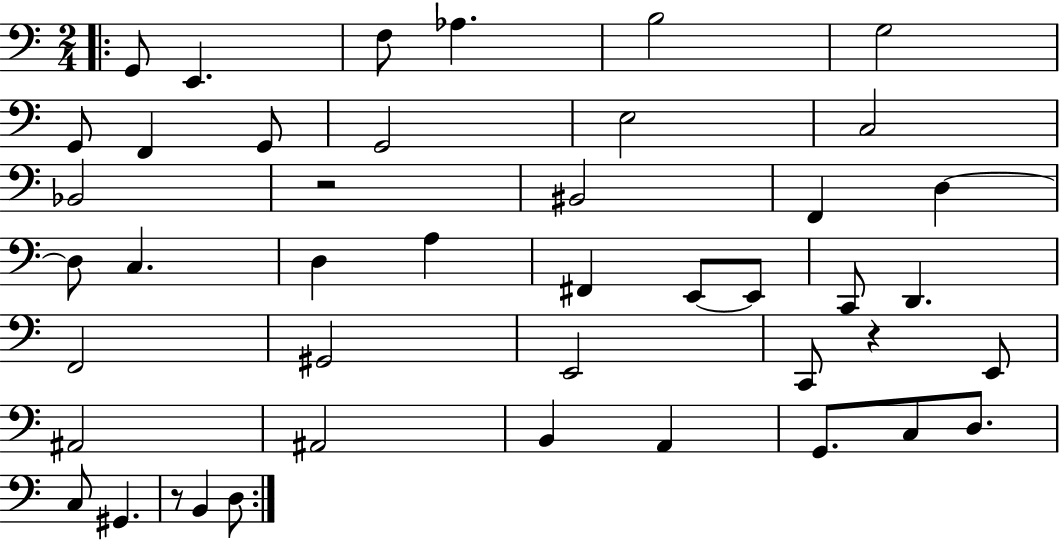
{
  \clef bass
  \numericTimeSignature
  \time 2/4
  \key c \major
  \repeat volta 2 { \bar ".|:" g,8 e,4. | f8 aes4. | b2 | g2 | \break g,8 f,4 g,8 | g,2 | e2 | c2 | \break bes,2 | r2 | bis,2 | f,4 d4~ | \break d8 c4. | d4 a4 | fis,4 e,8~ e,8 | c,8 d,4. | \break f,2 | gis,2 | e,2 | c,8 r4 e,8 | \break ais,2 | ais,2 | b,4 a,4 | g,8. c8 d8. | \break c8 gis,4. | r8 b,4 d8 | }
}